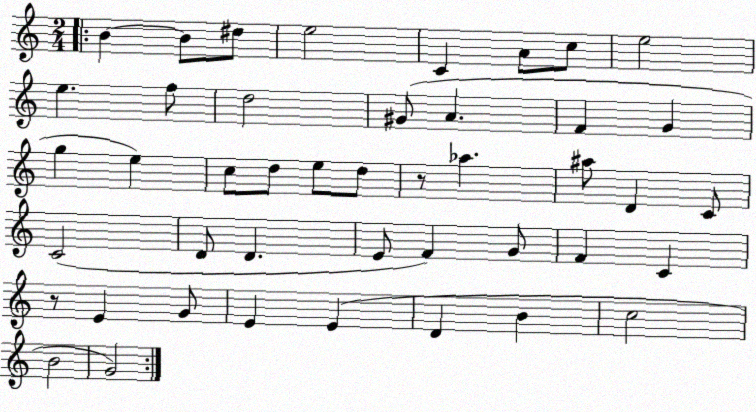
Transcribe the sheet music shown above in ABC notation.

X:1
T:
M:2/4
L:1/8
K:C
|: B2- B ^d | e4 | C2 A c | e4 |
e3 f | d4 | (^G A3 | F2 G2 |
g2 e2) | c d e d | z _a3 | ^a D2 C |
(C4 | D D3 | E F2) G | F2 C2 |
z E2 G | E2 (E2 | D2 B2 | c4 |
B4 | G4) :|